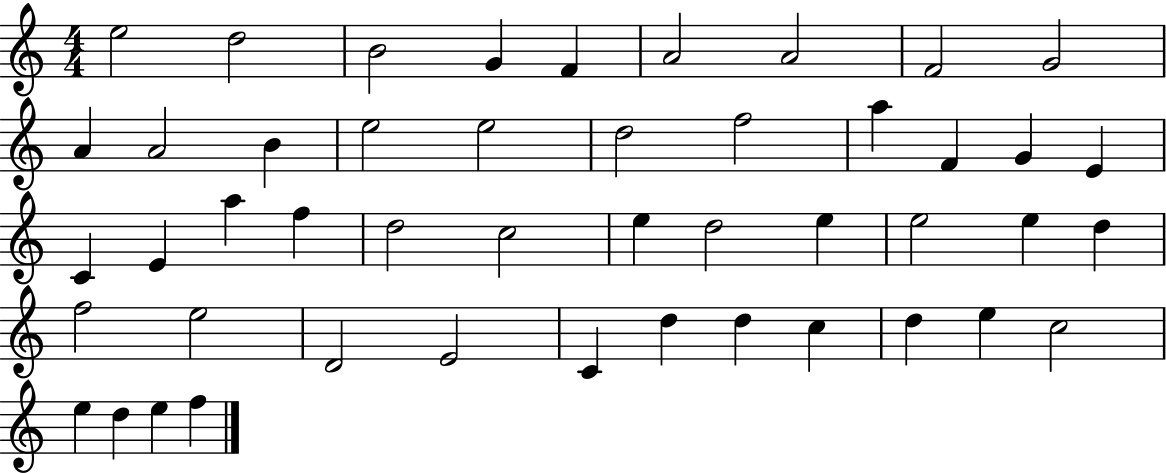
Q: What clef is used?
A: treble